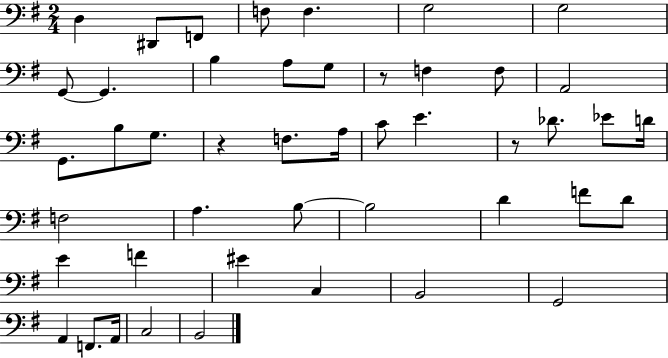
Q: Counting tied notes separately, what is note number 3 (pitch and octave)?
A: F2